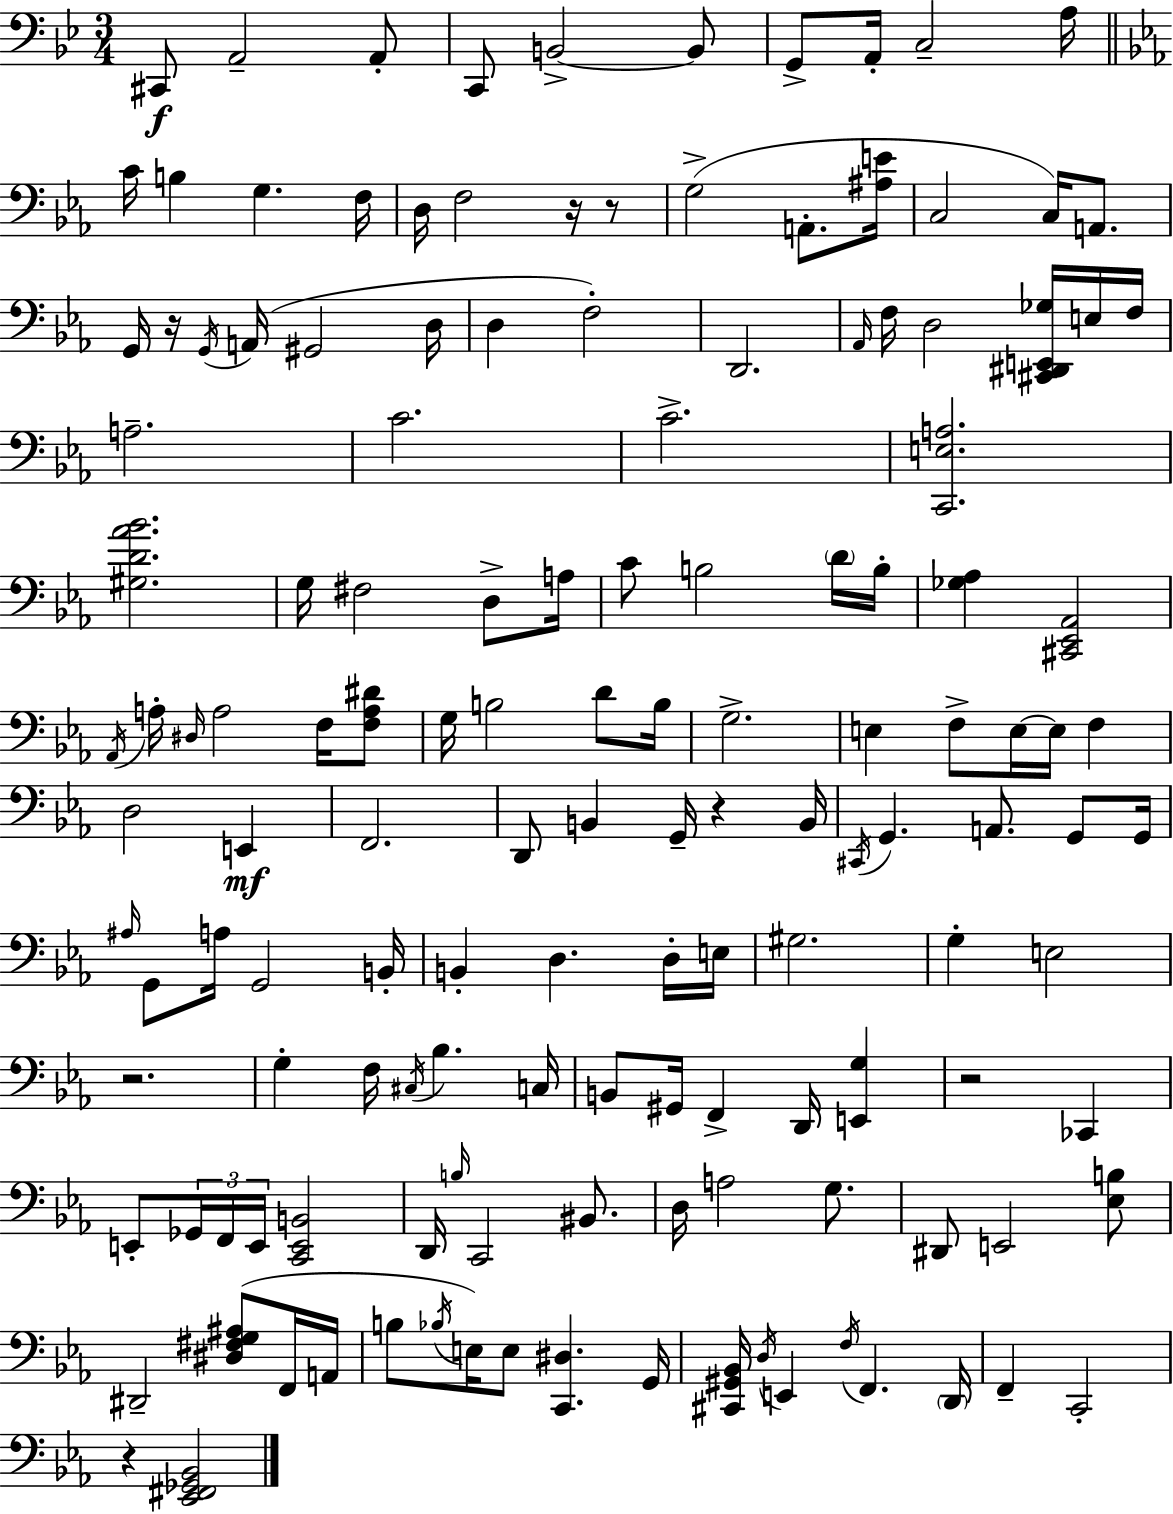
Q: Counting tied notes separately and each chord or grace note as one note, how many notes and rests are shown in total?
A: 143